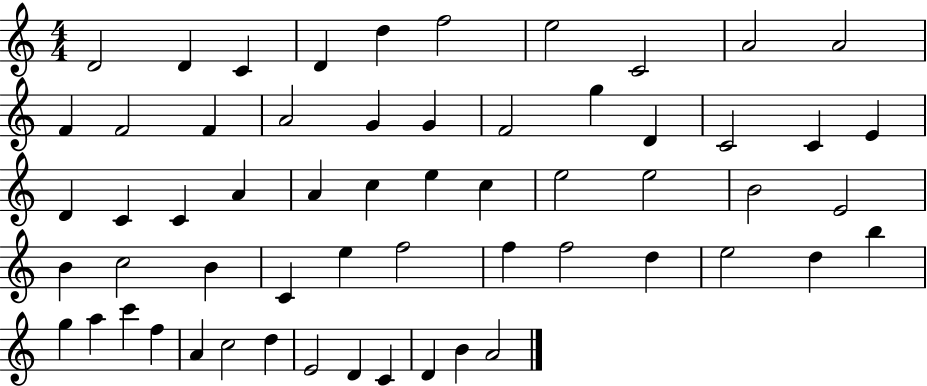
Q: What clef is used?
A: treble